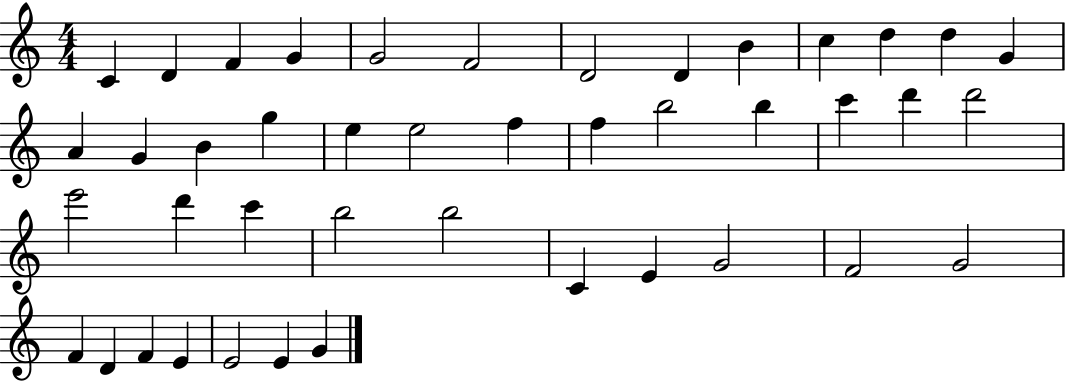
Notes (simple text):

C4/q D4/q F4/q G4/q G4/h F4/h D4/h D4/q B4/q C5/q D5/q D5/q G4/q A4/q G4/q B4/q G5/q E5/q E5/h F5/q F5/q B5/h B5/q C6/q D6/q D6/h E6/h D6/q C6/q B5/h B5/h C4/q E4/q G4/h F4/h G4/h F4/q D4/q F4/q E4/q E4/h E4/q G4/q